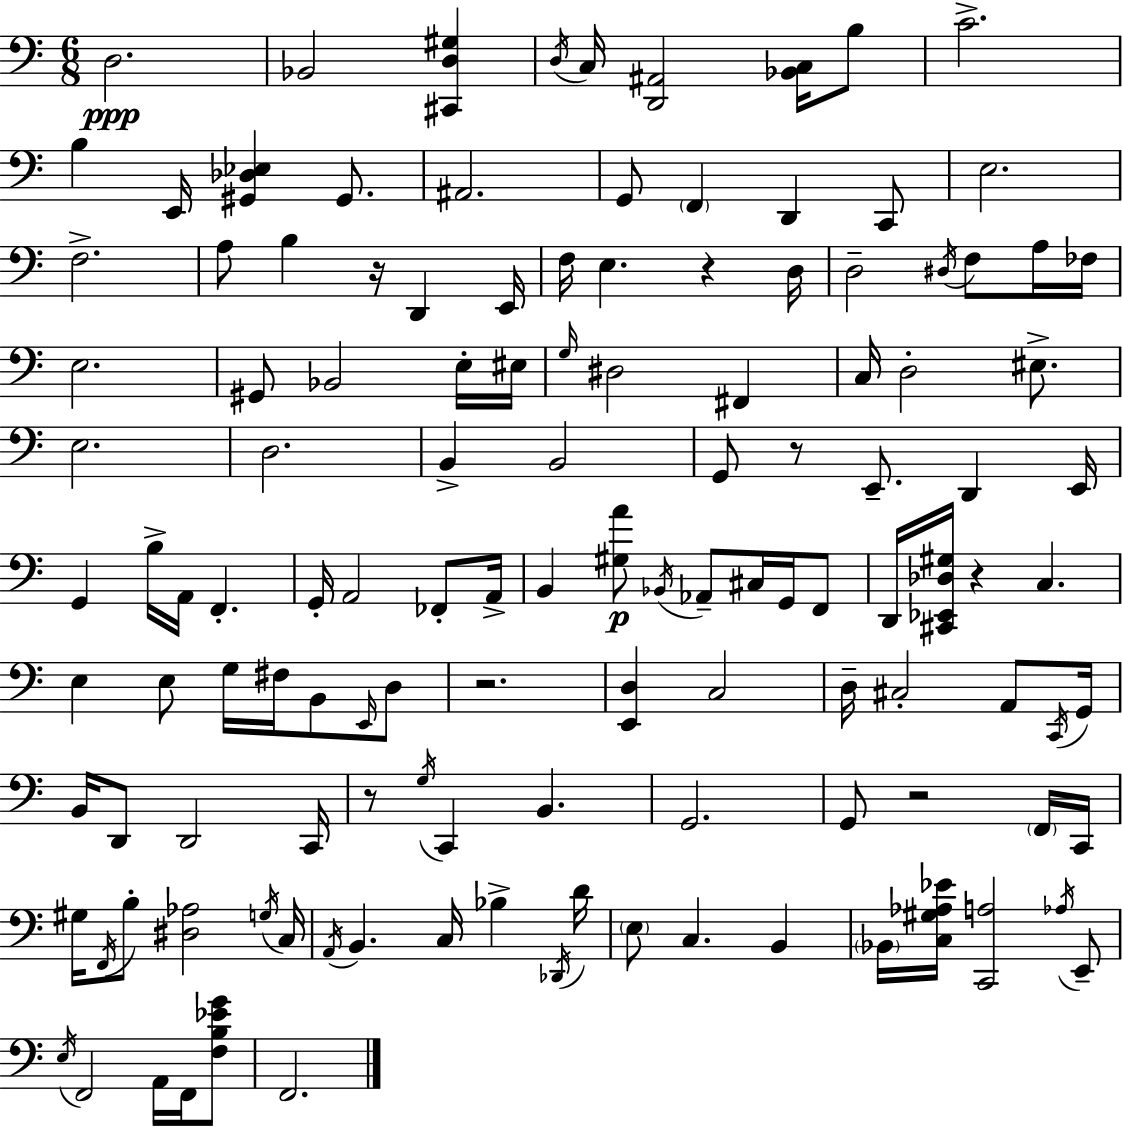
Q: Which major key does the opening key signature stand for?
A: C major